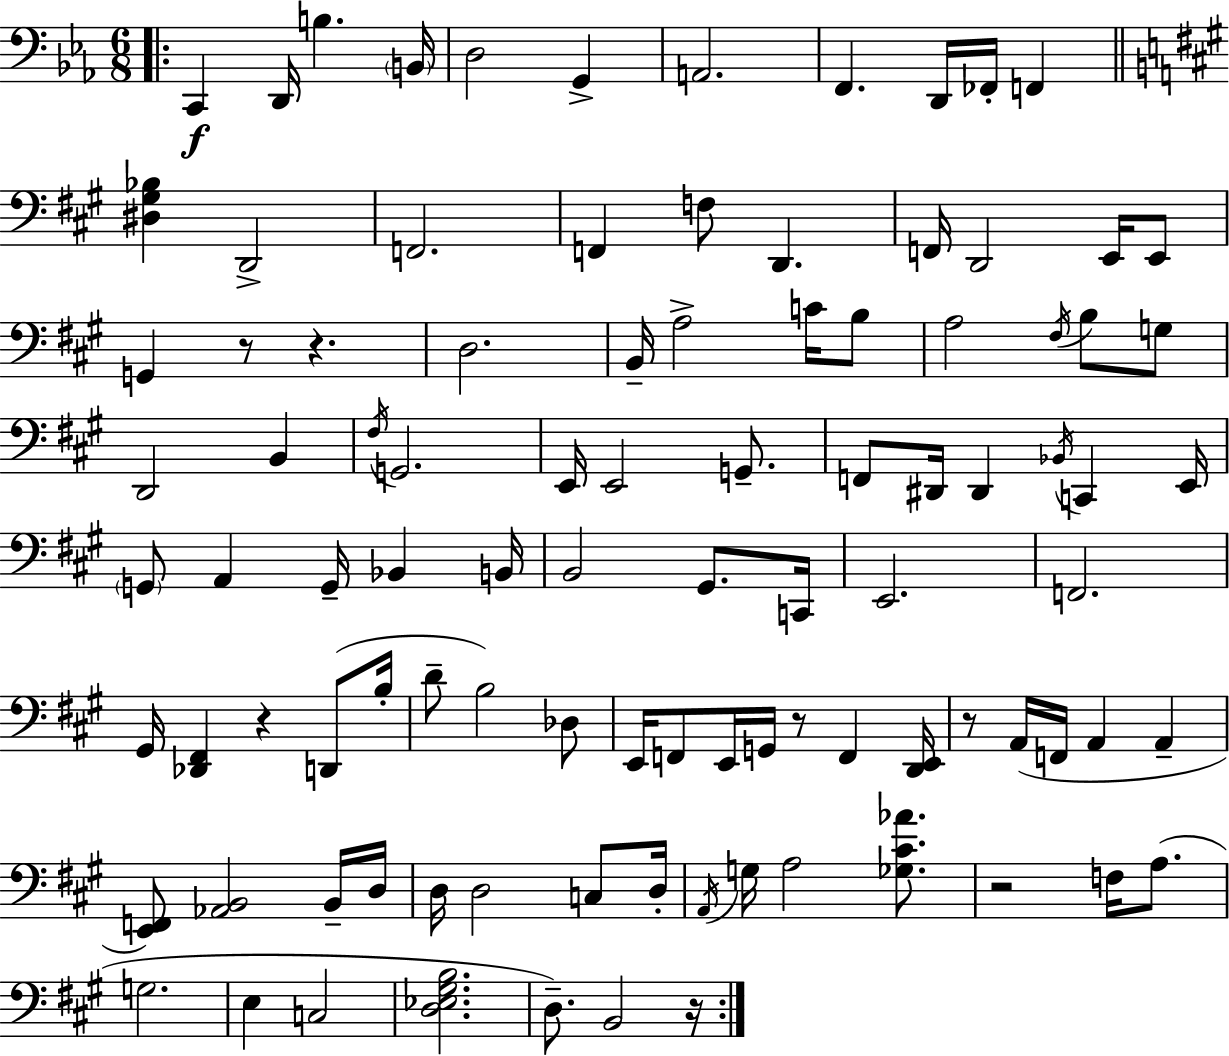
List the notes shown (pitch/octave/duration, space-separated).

C2/q D2/s B3/q. B2/s D3/h G2/q A2/h. F2/q. D2/s Fb2/s F2/q [D#3,G#3,Bb3]/q D2/h F2/h. F2/q F3/e D2/q. F2/s D2/h E2/s E2/e G2/q R/e R/q. D3/h. B2/s A3/h C4/s B3/e A3/h {F#3/s} B3/e G3/e D2/h B2/q {F#3/s} G2/h. E2/s E2/h G2/e. F2/e D#2/s D#2/q {Bb2/s} C2/q E2/s G2/e A2/q G2/s Bb2/q B2/s B2/h G#2/e. C2/s E2/h. F2/h. G#2/s [Db2,F#2]/q R/q D2/e B3/s D4/e B3/h Db3/e E2/s F2/e E2/s G2/s R/e F2/q [D2,E2]/s R/e A2/s F2/s A2/q A2/q [E2,F2]/e [Ab2,B2]/h B2/s D3/s D3/s D3/h C3/e D3/s {A2/s} G3/s A3/h [Gb3,C#4,Ab4]/e. R/h F3/s A3/e. G3/h. E3/q C3/h [D3,Eb3,G#3,B3]/h. D3/e. B2/h R/s